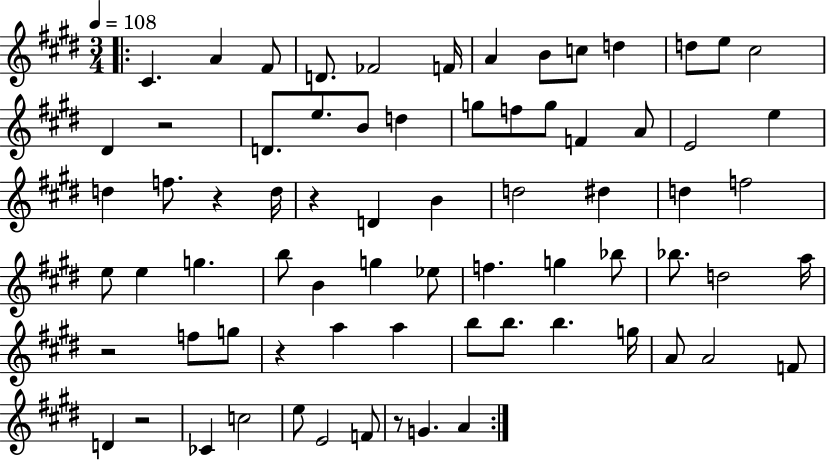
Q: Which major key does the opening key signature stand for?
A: E major